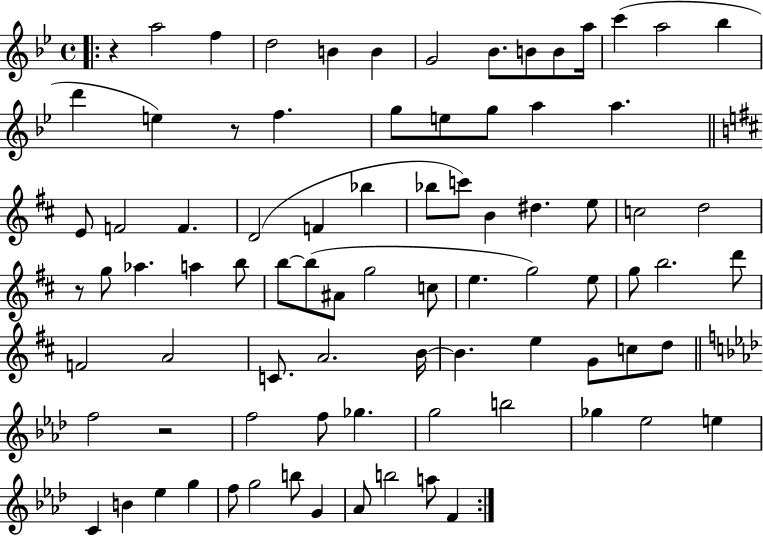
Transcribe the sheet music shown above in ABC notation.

X:1
T:
M:C
L:1/8
K:Bb
|: z2 a4 f2 | d4 =B2 =B2 | G4 B3/2 =B =B a/2 | (c'2 a4 b2 |
d'2 =e2) z f3 | g =e g a2 a3 ||
K:D
E =F4 =F3 | (D4 =F2 _b2 | _b =c') =B2 ^d3 e | =c4 d4 |
z g _a3 =a2 b | b- (b ^A g4 =c | e3 g4) e | g b6 d' |
=F4 A4 | =C3/2 A6 B/2- | B3 e2 G =c d ||
K:Fm
f4 z4 | f4 f _g3 | g4 =b4 | _g2 e4 =e2 |
C2 =B2 e2 g2 | f g4 =b G2 | A =b4 =a F2 :|